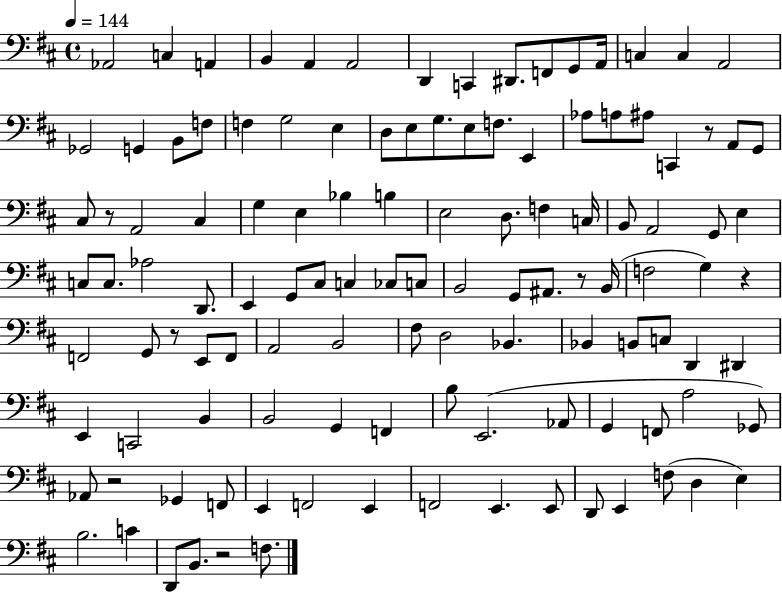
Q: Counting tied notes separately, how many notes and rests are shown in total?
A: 118